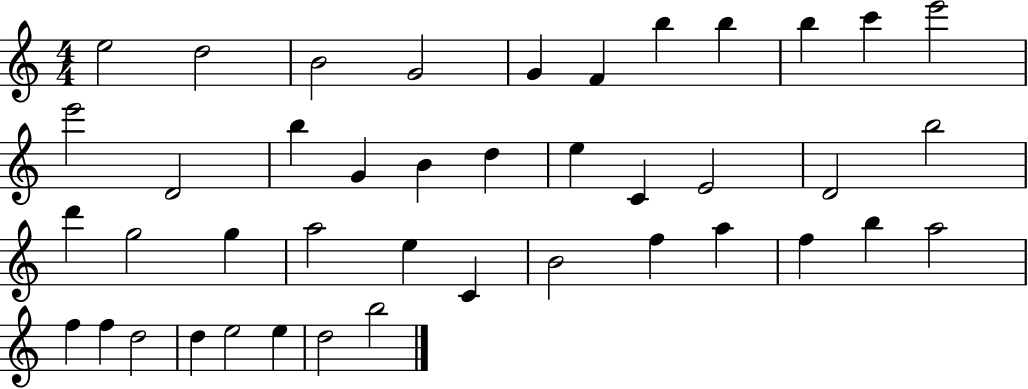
{
  \clef treble
  \numericTimeSignature
  \time 4/4
  \key c \major
  e''2 d''2 | b'2 g'2 | g'4 f'4 b''4 b''4 | b''4 c'''4 e'''2 | \break e'''2 d'2 | b''4 g'4 b'4 d''4 | e''4 c'4 e'2 | d'2 b''2 | \break d'''4 g''2 g''4 | a''2 e''4 c'4 | b'2 f''4 a''4 | f''4 b''4 a''2 | \break f''4 f''4 d''2 | d''4 e''2 e''4 | d''2 b''2 | \bar "|."
}